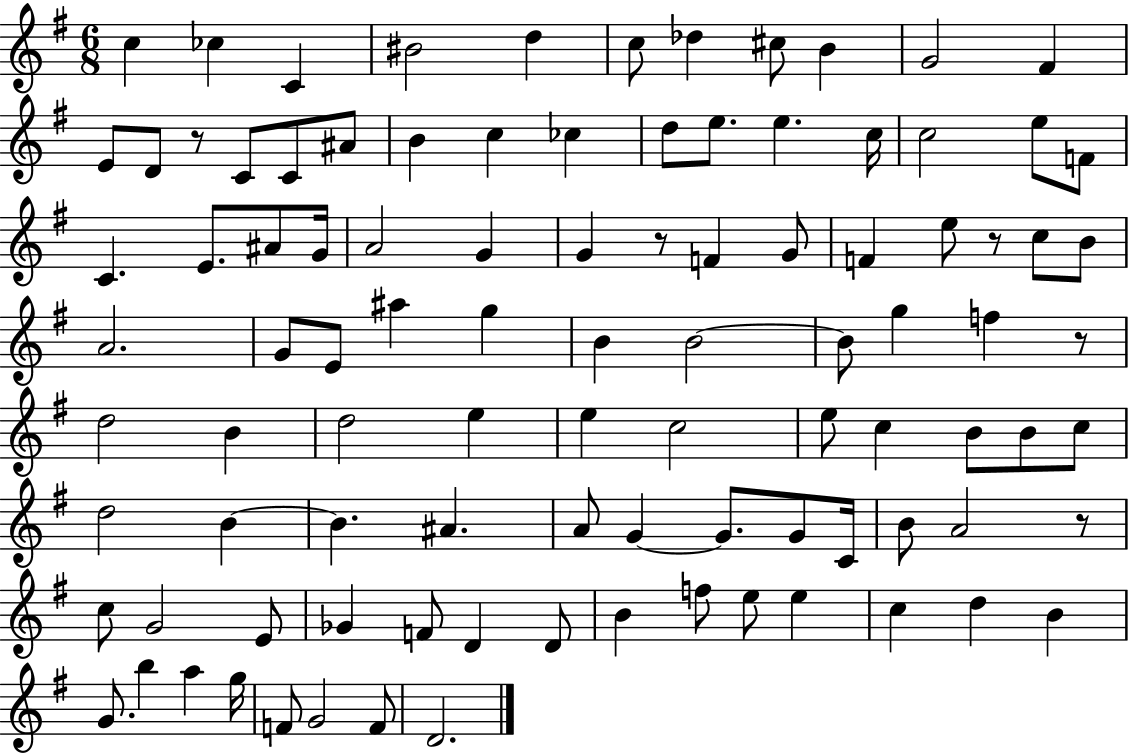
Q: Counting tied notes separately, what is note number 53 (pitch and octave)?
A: E5